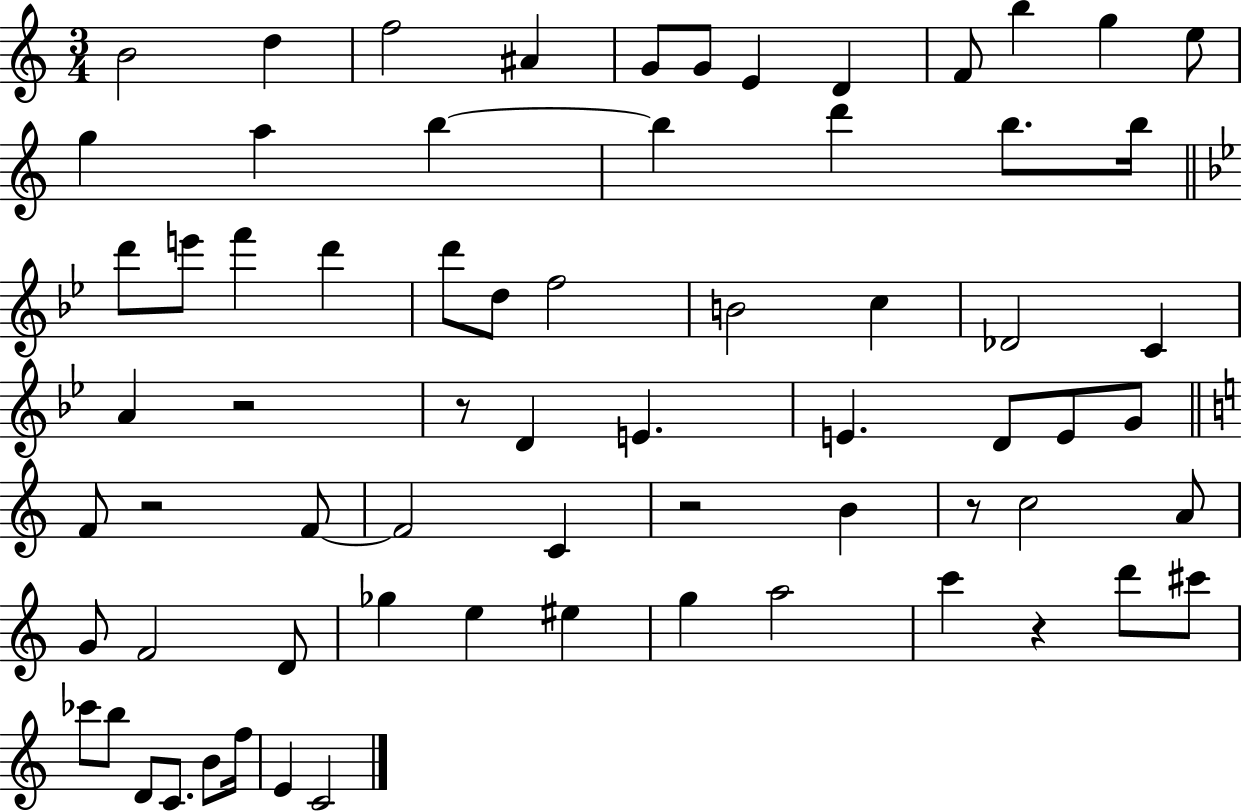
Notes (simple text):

B4/h D5/q F5/h A#4/q G4/e G4/e E4/q D4/q F4/e B5/q G5/q E5/e G5/q A5/q B5/q B5/q D6/q B5/e. B5/s D6/e E6/e F6/q D6/q D6/e D5/e F5/h B4/h C5/q Db4/h C4/q A4/q R/h R/e D4/q E4/q. E4/q. D4/e E4/e G4/e F4/e R/h F4/e F4/h C4/q R/h B4/q R/e C5/h A4/e G4/e F4/h D4/e Gb5/q E5/q E#5/q G5/q A5/h C6/q R/q D6/e C#6/e Cb6/e B5/e D4/e C4/e. B4/e F5/s E4/q C4/h